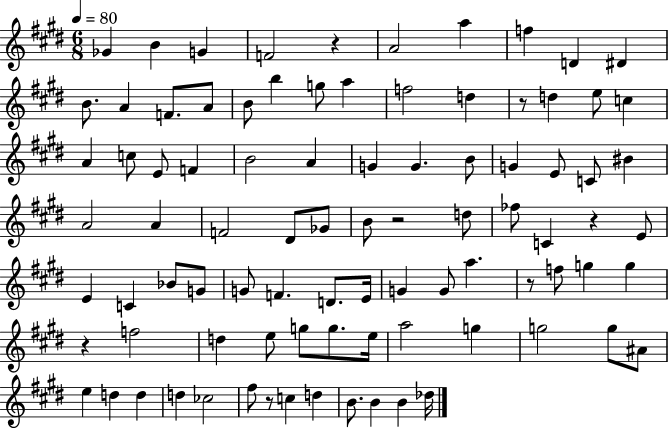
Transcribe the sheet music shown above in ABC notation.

X:1
T:
M:6/8
L:1/8
Q:1/4=80
K:E
_G2 B2 =G2 | =F4 z2 | A4 a2 | =f2 =D2 ^D2 |
B3/2 A2 =F3/2 A | B b2 =g a2 | =f4 =d2 | z =d2 e =c2 |
A2 =c E =F2 | B4 A2 | =G2 =G3 B | =G2 E =C ^B2 |
A4 A2 | =F4 D _G | B z4 =d | _f =C2 z2 E |
E2 =C2 _B =G | =G =F3 =D3/2 E/2 | =G2 =G a3 | z =f =g2 =g2 |
z2 =f4 | =d2 e =g =g3/2 e/2 | a4 =g2 | =g4 =g ^A |
e2 =d2 =d2 | =d2 _c4 | f z =c2 =d2 | B3/2 B2 B2 _d/2 |]